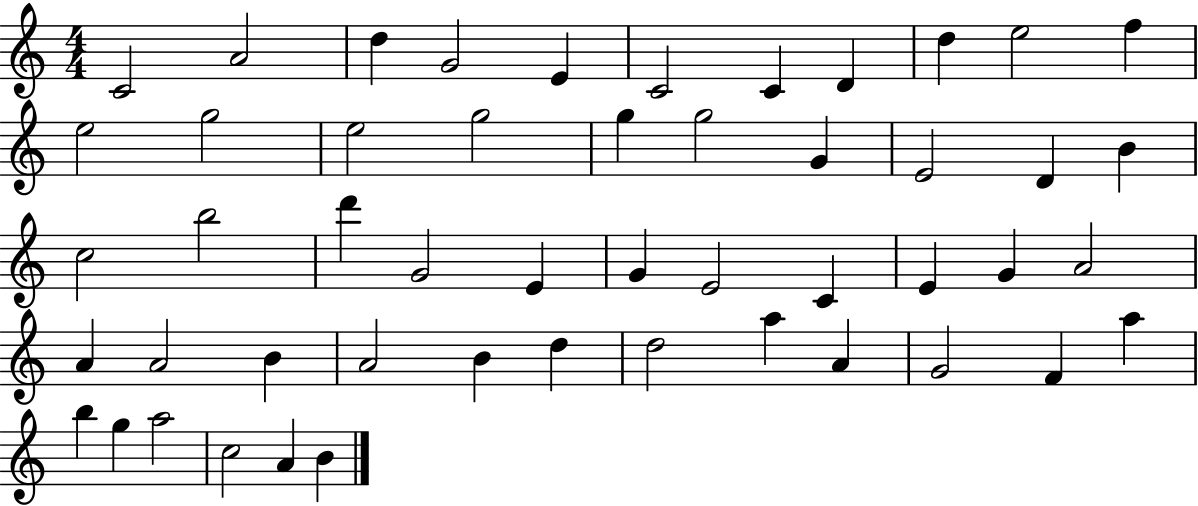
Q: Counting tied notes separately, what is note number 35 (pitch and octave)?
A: B4